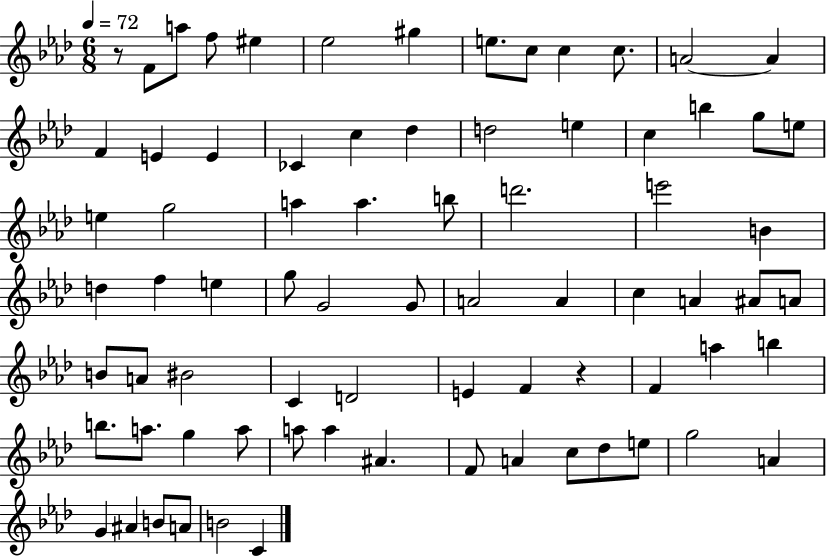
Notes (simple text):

R/e F4/e A5/e F5/e E#5/q Eb5/h G#5/q E5/e. C5/e C5/q C5/e. A4/h A4/q F4/q E4/q E4/q Cb4/q C5/q Db5/q D5/h E5/q C5/q B5/q G5/e E5/e E5/q G5/h A5/q A5/q. B5/e D6/h. E6/h B4/q D5/q F5/q E5/q G5/e G4/h G4/e A4/h A4/q C5/q A4/q A#4/e A4/e B4/e A4/e B#4/h C4/q D4/h E4/q F4/q R/q F4/q A5/q B5/q B5/e. A5/e. G5/q A5/e A5/e A5/q A#4/q. F4/e A4/q C5/e Db5/e E5/e G5/h A4/q G4/q A#4/q B4/e A4/e B4/h C4/q